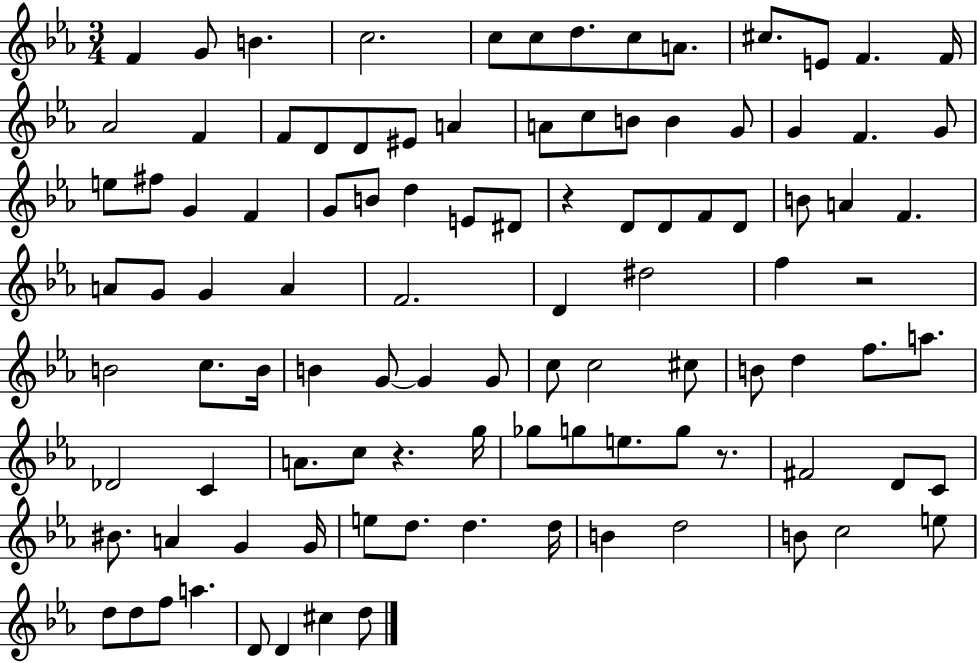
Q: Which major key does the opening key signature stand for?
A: Eb major